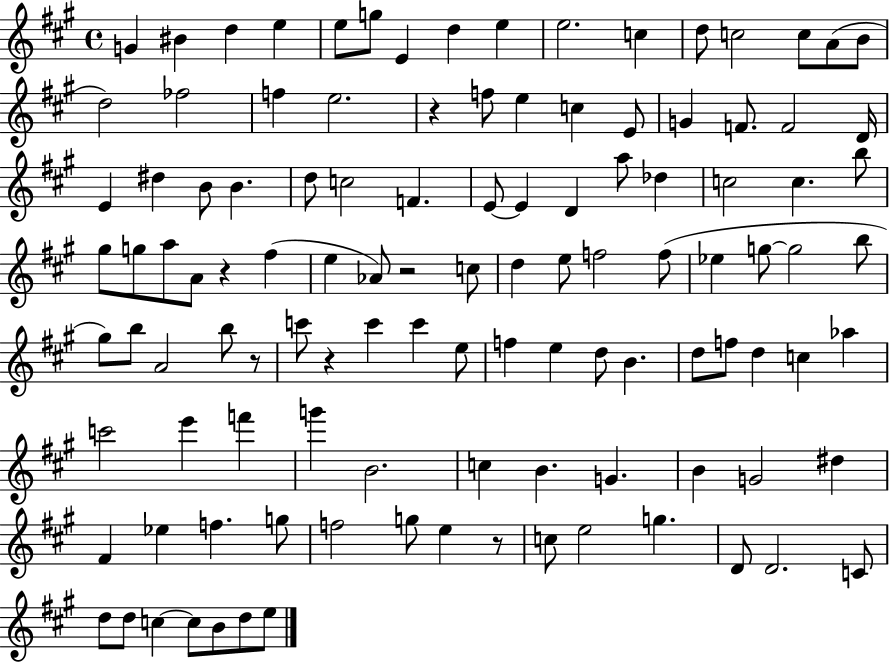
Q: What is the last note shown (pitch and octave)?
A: E5